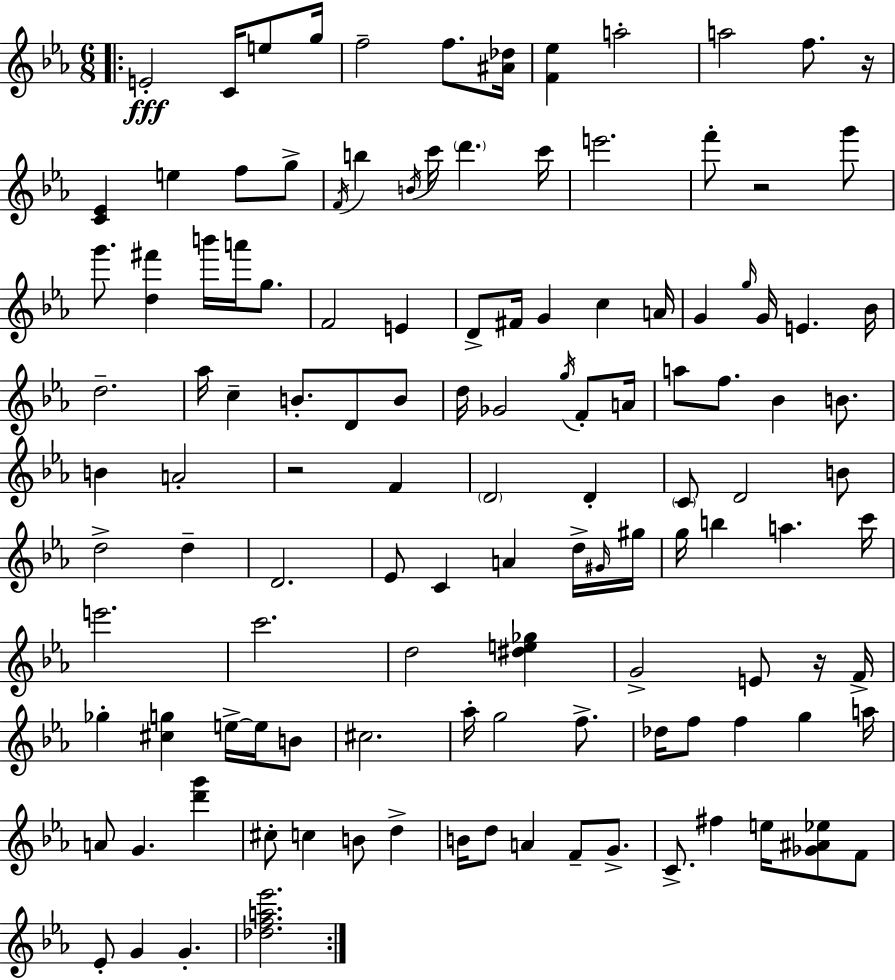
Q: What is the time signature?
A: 6/8